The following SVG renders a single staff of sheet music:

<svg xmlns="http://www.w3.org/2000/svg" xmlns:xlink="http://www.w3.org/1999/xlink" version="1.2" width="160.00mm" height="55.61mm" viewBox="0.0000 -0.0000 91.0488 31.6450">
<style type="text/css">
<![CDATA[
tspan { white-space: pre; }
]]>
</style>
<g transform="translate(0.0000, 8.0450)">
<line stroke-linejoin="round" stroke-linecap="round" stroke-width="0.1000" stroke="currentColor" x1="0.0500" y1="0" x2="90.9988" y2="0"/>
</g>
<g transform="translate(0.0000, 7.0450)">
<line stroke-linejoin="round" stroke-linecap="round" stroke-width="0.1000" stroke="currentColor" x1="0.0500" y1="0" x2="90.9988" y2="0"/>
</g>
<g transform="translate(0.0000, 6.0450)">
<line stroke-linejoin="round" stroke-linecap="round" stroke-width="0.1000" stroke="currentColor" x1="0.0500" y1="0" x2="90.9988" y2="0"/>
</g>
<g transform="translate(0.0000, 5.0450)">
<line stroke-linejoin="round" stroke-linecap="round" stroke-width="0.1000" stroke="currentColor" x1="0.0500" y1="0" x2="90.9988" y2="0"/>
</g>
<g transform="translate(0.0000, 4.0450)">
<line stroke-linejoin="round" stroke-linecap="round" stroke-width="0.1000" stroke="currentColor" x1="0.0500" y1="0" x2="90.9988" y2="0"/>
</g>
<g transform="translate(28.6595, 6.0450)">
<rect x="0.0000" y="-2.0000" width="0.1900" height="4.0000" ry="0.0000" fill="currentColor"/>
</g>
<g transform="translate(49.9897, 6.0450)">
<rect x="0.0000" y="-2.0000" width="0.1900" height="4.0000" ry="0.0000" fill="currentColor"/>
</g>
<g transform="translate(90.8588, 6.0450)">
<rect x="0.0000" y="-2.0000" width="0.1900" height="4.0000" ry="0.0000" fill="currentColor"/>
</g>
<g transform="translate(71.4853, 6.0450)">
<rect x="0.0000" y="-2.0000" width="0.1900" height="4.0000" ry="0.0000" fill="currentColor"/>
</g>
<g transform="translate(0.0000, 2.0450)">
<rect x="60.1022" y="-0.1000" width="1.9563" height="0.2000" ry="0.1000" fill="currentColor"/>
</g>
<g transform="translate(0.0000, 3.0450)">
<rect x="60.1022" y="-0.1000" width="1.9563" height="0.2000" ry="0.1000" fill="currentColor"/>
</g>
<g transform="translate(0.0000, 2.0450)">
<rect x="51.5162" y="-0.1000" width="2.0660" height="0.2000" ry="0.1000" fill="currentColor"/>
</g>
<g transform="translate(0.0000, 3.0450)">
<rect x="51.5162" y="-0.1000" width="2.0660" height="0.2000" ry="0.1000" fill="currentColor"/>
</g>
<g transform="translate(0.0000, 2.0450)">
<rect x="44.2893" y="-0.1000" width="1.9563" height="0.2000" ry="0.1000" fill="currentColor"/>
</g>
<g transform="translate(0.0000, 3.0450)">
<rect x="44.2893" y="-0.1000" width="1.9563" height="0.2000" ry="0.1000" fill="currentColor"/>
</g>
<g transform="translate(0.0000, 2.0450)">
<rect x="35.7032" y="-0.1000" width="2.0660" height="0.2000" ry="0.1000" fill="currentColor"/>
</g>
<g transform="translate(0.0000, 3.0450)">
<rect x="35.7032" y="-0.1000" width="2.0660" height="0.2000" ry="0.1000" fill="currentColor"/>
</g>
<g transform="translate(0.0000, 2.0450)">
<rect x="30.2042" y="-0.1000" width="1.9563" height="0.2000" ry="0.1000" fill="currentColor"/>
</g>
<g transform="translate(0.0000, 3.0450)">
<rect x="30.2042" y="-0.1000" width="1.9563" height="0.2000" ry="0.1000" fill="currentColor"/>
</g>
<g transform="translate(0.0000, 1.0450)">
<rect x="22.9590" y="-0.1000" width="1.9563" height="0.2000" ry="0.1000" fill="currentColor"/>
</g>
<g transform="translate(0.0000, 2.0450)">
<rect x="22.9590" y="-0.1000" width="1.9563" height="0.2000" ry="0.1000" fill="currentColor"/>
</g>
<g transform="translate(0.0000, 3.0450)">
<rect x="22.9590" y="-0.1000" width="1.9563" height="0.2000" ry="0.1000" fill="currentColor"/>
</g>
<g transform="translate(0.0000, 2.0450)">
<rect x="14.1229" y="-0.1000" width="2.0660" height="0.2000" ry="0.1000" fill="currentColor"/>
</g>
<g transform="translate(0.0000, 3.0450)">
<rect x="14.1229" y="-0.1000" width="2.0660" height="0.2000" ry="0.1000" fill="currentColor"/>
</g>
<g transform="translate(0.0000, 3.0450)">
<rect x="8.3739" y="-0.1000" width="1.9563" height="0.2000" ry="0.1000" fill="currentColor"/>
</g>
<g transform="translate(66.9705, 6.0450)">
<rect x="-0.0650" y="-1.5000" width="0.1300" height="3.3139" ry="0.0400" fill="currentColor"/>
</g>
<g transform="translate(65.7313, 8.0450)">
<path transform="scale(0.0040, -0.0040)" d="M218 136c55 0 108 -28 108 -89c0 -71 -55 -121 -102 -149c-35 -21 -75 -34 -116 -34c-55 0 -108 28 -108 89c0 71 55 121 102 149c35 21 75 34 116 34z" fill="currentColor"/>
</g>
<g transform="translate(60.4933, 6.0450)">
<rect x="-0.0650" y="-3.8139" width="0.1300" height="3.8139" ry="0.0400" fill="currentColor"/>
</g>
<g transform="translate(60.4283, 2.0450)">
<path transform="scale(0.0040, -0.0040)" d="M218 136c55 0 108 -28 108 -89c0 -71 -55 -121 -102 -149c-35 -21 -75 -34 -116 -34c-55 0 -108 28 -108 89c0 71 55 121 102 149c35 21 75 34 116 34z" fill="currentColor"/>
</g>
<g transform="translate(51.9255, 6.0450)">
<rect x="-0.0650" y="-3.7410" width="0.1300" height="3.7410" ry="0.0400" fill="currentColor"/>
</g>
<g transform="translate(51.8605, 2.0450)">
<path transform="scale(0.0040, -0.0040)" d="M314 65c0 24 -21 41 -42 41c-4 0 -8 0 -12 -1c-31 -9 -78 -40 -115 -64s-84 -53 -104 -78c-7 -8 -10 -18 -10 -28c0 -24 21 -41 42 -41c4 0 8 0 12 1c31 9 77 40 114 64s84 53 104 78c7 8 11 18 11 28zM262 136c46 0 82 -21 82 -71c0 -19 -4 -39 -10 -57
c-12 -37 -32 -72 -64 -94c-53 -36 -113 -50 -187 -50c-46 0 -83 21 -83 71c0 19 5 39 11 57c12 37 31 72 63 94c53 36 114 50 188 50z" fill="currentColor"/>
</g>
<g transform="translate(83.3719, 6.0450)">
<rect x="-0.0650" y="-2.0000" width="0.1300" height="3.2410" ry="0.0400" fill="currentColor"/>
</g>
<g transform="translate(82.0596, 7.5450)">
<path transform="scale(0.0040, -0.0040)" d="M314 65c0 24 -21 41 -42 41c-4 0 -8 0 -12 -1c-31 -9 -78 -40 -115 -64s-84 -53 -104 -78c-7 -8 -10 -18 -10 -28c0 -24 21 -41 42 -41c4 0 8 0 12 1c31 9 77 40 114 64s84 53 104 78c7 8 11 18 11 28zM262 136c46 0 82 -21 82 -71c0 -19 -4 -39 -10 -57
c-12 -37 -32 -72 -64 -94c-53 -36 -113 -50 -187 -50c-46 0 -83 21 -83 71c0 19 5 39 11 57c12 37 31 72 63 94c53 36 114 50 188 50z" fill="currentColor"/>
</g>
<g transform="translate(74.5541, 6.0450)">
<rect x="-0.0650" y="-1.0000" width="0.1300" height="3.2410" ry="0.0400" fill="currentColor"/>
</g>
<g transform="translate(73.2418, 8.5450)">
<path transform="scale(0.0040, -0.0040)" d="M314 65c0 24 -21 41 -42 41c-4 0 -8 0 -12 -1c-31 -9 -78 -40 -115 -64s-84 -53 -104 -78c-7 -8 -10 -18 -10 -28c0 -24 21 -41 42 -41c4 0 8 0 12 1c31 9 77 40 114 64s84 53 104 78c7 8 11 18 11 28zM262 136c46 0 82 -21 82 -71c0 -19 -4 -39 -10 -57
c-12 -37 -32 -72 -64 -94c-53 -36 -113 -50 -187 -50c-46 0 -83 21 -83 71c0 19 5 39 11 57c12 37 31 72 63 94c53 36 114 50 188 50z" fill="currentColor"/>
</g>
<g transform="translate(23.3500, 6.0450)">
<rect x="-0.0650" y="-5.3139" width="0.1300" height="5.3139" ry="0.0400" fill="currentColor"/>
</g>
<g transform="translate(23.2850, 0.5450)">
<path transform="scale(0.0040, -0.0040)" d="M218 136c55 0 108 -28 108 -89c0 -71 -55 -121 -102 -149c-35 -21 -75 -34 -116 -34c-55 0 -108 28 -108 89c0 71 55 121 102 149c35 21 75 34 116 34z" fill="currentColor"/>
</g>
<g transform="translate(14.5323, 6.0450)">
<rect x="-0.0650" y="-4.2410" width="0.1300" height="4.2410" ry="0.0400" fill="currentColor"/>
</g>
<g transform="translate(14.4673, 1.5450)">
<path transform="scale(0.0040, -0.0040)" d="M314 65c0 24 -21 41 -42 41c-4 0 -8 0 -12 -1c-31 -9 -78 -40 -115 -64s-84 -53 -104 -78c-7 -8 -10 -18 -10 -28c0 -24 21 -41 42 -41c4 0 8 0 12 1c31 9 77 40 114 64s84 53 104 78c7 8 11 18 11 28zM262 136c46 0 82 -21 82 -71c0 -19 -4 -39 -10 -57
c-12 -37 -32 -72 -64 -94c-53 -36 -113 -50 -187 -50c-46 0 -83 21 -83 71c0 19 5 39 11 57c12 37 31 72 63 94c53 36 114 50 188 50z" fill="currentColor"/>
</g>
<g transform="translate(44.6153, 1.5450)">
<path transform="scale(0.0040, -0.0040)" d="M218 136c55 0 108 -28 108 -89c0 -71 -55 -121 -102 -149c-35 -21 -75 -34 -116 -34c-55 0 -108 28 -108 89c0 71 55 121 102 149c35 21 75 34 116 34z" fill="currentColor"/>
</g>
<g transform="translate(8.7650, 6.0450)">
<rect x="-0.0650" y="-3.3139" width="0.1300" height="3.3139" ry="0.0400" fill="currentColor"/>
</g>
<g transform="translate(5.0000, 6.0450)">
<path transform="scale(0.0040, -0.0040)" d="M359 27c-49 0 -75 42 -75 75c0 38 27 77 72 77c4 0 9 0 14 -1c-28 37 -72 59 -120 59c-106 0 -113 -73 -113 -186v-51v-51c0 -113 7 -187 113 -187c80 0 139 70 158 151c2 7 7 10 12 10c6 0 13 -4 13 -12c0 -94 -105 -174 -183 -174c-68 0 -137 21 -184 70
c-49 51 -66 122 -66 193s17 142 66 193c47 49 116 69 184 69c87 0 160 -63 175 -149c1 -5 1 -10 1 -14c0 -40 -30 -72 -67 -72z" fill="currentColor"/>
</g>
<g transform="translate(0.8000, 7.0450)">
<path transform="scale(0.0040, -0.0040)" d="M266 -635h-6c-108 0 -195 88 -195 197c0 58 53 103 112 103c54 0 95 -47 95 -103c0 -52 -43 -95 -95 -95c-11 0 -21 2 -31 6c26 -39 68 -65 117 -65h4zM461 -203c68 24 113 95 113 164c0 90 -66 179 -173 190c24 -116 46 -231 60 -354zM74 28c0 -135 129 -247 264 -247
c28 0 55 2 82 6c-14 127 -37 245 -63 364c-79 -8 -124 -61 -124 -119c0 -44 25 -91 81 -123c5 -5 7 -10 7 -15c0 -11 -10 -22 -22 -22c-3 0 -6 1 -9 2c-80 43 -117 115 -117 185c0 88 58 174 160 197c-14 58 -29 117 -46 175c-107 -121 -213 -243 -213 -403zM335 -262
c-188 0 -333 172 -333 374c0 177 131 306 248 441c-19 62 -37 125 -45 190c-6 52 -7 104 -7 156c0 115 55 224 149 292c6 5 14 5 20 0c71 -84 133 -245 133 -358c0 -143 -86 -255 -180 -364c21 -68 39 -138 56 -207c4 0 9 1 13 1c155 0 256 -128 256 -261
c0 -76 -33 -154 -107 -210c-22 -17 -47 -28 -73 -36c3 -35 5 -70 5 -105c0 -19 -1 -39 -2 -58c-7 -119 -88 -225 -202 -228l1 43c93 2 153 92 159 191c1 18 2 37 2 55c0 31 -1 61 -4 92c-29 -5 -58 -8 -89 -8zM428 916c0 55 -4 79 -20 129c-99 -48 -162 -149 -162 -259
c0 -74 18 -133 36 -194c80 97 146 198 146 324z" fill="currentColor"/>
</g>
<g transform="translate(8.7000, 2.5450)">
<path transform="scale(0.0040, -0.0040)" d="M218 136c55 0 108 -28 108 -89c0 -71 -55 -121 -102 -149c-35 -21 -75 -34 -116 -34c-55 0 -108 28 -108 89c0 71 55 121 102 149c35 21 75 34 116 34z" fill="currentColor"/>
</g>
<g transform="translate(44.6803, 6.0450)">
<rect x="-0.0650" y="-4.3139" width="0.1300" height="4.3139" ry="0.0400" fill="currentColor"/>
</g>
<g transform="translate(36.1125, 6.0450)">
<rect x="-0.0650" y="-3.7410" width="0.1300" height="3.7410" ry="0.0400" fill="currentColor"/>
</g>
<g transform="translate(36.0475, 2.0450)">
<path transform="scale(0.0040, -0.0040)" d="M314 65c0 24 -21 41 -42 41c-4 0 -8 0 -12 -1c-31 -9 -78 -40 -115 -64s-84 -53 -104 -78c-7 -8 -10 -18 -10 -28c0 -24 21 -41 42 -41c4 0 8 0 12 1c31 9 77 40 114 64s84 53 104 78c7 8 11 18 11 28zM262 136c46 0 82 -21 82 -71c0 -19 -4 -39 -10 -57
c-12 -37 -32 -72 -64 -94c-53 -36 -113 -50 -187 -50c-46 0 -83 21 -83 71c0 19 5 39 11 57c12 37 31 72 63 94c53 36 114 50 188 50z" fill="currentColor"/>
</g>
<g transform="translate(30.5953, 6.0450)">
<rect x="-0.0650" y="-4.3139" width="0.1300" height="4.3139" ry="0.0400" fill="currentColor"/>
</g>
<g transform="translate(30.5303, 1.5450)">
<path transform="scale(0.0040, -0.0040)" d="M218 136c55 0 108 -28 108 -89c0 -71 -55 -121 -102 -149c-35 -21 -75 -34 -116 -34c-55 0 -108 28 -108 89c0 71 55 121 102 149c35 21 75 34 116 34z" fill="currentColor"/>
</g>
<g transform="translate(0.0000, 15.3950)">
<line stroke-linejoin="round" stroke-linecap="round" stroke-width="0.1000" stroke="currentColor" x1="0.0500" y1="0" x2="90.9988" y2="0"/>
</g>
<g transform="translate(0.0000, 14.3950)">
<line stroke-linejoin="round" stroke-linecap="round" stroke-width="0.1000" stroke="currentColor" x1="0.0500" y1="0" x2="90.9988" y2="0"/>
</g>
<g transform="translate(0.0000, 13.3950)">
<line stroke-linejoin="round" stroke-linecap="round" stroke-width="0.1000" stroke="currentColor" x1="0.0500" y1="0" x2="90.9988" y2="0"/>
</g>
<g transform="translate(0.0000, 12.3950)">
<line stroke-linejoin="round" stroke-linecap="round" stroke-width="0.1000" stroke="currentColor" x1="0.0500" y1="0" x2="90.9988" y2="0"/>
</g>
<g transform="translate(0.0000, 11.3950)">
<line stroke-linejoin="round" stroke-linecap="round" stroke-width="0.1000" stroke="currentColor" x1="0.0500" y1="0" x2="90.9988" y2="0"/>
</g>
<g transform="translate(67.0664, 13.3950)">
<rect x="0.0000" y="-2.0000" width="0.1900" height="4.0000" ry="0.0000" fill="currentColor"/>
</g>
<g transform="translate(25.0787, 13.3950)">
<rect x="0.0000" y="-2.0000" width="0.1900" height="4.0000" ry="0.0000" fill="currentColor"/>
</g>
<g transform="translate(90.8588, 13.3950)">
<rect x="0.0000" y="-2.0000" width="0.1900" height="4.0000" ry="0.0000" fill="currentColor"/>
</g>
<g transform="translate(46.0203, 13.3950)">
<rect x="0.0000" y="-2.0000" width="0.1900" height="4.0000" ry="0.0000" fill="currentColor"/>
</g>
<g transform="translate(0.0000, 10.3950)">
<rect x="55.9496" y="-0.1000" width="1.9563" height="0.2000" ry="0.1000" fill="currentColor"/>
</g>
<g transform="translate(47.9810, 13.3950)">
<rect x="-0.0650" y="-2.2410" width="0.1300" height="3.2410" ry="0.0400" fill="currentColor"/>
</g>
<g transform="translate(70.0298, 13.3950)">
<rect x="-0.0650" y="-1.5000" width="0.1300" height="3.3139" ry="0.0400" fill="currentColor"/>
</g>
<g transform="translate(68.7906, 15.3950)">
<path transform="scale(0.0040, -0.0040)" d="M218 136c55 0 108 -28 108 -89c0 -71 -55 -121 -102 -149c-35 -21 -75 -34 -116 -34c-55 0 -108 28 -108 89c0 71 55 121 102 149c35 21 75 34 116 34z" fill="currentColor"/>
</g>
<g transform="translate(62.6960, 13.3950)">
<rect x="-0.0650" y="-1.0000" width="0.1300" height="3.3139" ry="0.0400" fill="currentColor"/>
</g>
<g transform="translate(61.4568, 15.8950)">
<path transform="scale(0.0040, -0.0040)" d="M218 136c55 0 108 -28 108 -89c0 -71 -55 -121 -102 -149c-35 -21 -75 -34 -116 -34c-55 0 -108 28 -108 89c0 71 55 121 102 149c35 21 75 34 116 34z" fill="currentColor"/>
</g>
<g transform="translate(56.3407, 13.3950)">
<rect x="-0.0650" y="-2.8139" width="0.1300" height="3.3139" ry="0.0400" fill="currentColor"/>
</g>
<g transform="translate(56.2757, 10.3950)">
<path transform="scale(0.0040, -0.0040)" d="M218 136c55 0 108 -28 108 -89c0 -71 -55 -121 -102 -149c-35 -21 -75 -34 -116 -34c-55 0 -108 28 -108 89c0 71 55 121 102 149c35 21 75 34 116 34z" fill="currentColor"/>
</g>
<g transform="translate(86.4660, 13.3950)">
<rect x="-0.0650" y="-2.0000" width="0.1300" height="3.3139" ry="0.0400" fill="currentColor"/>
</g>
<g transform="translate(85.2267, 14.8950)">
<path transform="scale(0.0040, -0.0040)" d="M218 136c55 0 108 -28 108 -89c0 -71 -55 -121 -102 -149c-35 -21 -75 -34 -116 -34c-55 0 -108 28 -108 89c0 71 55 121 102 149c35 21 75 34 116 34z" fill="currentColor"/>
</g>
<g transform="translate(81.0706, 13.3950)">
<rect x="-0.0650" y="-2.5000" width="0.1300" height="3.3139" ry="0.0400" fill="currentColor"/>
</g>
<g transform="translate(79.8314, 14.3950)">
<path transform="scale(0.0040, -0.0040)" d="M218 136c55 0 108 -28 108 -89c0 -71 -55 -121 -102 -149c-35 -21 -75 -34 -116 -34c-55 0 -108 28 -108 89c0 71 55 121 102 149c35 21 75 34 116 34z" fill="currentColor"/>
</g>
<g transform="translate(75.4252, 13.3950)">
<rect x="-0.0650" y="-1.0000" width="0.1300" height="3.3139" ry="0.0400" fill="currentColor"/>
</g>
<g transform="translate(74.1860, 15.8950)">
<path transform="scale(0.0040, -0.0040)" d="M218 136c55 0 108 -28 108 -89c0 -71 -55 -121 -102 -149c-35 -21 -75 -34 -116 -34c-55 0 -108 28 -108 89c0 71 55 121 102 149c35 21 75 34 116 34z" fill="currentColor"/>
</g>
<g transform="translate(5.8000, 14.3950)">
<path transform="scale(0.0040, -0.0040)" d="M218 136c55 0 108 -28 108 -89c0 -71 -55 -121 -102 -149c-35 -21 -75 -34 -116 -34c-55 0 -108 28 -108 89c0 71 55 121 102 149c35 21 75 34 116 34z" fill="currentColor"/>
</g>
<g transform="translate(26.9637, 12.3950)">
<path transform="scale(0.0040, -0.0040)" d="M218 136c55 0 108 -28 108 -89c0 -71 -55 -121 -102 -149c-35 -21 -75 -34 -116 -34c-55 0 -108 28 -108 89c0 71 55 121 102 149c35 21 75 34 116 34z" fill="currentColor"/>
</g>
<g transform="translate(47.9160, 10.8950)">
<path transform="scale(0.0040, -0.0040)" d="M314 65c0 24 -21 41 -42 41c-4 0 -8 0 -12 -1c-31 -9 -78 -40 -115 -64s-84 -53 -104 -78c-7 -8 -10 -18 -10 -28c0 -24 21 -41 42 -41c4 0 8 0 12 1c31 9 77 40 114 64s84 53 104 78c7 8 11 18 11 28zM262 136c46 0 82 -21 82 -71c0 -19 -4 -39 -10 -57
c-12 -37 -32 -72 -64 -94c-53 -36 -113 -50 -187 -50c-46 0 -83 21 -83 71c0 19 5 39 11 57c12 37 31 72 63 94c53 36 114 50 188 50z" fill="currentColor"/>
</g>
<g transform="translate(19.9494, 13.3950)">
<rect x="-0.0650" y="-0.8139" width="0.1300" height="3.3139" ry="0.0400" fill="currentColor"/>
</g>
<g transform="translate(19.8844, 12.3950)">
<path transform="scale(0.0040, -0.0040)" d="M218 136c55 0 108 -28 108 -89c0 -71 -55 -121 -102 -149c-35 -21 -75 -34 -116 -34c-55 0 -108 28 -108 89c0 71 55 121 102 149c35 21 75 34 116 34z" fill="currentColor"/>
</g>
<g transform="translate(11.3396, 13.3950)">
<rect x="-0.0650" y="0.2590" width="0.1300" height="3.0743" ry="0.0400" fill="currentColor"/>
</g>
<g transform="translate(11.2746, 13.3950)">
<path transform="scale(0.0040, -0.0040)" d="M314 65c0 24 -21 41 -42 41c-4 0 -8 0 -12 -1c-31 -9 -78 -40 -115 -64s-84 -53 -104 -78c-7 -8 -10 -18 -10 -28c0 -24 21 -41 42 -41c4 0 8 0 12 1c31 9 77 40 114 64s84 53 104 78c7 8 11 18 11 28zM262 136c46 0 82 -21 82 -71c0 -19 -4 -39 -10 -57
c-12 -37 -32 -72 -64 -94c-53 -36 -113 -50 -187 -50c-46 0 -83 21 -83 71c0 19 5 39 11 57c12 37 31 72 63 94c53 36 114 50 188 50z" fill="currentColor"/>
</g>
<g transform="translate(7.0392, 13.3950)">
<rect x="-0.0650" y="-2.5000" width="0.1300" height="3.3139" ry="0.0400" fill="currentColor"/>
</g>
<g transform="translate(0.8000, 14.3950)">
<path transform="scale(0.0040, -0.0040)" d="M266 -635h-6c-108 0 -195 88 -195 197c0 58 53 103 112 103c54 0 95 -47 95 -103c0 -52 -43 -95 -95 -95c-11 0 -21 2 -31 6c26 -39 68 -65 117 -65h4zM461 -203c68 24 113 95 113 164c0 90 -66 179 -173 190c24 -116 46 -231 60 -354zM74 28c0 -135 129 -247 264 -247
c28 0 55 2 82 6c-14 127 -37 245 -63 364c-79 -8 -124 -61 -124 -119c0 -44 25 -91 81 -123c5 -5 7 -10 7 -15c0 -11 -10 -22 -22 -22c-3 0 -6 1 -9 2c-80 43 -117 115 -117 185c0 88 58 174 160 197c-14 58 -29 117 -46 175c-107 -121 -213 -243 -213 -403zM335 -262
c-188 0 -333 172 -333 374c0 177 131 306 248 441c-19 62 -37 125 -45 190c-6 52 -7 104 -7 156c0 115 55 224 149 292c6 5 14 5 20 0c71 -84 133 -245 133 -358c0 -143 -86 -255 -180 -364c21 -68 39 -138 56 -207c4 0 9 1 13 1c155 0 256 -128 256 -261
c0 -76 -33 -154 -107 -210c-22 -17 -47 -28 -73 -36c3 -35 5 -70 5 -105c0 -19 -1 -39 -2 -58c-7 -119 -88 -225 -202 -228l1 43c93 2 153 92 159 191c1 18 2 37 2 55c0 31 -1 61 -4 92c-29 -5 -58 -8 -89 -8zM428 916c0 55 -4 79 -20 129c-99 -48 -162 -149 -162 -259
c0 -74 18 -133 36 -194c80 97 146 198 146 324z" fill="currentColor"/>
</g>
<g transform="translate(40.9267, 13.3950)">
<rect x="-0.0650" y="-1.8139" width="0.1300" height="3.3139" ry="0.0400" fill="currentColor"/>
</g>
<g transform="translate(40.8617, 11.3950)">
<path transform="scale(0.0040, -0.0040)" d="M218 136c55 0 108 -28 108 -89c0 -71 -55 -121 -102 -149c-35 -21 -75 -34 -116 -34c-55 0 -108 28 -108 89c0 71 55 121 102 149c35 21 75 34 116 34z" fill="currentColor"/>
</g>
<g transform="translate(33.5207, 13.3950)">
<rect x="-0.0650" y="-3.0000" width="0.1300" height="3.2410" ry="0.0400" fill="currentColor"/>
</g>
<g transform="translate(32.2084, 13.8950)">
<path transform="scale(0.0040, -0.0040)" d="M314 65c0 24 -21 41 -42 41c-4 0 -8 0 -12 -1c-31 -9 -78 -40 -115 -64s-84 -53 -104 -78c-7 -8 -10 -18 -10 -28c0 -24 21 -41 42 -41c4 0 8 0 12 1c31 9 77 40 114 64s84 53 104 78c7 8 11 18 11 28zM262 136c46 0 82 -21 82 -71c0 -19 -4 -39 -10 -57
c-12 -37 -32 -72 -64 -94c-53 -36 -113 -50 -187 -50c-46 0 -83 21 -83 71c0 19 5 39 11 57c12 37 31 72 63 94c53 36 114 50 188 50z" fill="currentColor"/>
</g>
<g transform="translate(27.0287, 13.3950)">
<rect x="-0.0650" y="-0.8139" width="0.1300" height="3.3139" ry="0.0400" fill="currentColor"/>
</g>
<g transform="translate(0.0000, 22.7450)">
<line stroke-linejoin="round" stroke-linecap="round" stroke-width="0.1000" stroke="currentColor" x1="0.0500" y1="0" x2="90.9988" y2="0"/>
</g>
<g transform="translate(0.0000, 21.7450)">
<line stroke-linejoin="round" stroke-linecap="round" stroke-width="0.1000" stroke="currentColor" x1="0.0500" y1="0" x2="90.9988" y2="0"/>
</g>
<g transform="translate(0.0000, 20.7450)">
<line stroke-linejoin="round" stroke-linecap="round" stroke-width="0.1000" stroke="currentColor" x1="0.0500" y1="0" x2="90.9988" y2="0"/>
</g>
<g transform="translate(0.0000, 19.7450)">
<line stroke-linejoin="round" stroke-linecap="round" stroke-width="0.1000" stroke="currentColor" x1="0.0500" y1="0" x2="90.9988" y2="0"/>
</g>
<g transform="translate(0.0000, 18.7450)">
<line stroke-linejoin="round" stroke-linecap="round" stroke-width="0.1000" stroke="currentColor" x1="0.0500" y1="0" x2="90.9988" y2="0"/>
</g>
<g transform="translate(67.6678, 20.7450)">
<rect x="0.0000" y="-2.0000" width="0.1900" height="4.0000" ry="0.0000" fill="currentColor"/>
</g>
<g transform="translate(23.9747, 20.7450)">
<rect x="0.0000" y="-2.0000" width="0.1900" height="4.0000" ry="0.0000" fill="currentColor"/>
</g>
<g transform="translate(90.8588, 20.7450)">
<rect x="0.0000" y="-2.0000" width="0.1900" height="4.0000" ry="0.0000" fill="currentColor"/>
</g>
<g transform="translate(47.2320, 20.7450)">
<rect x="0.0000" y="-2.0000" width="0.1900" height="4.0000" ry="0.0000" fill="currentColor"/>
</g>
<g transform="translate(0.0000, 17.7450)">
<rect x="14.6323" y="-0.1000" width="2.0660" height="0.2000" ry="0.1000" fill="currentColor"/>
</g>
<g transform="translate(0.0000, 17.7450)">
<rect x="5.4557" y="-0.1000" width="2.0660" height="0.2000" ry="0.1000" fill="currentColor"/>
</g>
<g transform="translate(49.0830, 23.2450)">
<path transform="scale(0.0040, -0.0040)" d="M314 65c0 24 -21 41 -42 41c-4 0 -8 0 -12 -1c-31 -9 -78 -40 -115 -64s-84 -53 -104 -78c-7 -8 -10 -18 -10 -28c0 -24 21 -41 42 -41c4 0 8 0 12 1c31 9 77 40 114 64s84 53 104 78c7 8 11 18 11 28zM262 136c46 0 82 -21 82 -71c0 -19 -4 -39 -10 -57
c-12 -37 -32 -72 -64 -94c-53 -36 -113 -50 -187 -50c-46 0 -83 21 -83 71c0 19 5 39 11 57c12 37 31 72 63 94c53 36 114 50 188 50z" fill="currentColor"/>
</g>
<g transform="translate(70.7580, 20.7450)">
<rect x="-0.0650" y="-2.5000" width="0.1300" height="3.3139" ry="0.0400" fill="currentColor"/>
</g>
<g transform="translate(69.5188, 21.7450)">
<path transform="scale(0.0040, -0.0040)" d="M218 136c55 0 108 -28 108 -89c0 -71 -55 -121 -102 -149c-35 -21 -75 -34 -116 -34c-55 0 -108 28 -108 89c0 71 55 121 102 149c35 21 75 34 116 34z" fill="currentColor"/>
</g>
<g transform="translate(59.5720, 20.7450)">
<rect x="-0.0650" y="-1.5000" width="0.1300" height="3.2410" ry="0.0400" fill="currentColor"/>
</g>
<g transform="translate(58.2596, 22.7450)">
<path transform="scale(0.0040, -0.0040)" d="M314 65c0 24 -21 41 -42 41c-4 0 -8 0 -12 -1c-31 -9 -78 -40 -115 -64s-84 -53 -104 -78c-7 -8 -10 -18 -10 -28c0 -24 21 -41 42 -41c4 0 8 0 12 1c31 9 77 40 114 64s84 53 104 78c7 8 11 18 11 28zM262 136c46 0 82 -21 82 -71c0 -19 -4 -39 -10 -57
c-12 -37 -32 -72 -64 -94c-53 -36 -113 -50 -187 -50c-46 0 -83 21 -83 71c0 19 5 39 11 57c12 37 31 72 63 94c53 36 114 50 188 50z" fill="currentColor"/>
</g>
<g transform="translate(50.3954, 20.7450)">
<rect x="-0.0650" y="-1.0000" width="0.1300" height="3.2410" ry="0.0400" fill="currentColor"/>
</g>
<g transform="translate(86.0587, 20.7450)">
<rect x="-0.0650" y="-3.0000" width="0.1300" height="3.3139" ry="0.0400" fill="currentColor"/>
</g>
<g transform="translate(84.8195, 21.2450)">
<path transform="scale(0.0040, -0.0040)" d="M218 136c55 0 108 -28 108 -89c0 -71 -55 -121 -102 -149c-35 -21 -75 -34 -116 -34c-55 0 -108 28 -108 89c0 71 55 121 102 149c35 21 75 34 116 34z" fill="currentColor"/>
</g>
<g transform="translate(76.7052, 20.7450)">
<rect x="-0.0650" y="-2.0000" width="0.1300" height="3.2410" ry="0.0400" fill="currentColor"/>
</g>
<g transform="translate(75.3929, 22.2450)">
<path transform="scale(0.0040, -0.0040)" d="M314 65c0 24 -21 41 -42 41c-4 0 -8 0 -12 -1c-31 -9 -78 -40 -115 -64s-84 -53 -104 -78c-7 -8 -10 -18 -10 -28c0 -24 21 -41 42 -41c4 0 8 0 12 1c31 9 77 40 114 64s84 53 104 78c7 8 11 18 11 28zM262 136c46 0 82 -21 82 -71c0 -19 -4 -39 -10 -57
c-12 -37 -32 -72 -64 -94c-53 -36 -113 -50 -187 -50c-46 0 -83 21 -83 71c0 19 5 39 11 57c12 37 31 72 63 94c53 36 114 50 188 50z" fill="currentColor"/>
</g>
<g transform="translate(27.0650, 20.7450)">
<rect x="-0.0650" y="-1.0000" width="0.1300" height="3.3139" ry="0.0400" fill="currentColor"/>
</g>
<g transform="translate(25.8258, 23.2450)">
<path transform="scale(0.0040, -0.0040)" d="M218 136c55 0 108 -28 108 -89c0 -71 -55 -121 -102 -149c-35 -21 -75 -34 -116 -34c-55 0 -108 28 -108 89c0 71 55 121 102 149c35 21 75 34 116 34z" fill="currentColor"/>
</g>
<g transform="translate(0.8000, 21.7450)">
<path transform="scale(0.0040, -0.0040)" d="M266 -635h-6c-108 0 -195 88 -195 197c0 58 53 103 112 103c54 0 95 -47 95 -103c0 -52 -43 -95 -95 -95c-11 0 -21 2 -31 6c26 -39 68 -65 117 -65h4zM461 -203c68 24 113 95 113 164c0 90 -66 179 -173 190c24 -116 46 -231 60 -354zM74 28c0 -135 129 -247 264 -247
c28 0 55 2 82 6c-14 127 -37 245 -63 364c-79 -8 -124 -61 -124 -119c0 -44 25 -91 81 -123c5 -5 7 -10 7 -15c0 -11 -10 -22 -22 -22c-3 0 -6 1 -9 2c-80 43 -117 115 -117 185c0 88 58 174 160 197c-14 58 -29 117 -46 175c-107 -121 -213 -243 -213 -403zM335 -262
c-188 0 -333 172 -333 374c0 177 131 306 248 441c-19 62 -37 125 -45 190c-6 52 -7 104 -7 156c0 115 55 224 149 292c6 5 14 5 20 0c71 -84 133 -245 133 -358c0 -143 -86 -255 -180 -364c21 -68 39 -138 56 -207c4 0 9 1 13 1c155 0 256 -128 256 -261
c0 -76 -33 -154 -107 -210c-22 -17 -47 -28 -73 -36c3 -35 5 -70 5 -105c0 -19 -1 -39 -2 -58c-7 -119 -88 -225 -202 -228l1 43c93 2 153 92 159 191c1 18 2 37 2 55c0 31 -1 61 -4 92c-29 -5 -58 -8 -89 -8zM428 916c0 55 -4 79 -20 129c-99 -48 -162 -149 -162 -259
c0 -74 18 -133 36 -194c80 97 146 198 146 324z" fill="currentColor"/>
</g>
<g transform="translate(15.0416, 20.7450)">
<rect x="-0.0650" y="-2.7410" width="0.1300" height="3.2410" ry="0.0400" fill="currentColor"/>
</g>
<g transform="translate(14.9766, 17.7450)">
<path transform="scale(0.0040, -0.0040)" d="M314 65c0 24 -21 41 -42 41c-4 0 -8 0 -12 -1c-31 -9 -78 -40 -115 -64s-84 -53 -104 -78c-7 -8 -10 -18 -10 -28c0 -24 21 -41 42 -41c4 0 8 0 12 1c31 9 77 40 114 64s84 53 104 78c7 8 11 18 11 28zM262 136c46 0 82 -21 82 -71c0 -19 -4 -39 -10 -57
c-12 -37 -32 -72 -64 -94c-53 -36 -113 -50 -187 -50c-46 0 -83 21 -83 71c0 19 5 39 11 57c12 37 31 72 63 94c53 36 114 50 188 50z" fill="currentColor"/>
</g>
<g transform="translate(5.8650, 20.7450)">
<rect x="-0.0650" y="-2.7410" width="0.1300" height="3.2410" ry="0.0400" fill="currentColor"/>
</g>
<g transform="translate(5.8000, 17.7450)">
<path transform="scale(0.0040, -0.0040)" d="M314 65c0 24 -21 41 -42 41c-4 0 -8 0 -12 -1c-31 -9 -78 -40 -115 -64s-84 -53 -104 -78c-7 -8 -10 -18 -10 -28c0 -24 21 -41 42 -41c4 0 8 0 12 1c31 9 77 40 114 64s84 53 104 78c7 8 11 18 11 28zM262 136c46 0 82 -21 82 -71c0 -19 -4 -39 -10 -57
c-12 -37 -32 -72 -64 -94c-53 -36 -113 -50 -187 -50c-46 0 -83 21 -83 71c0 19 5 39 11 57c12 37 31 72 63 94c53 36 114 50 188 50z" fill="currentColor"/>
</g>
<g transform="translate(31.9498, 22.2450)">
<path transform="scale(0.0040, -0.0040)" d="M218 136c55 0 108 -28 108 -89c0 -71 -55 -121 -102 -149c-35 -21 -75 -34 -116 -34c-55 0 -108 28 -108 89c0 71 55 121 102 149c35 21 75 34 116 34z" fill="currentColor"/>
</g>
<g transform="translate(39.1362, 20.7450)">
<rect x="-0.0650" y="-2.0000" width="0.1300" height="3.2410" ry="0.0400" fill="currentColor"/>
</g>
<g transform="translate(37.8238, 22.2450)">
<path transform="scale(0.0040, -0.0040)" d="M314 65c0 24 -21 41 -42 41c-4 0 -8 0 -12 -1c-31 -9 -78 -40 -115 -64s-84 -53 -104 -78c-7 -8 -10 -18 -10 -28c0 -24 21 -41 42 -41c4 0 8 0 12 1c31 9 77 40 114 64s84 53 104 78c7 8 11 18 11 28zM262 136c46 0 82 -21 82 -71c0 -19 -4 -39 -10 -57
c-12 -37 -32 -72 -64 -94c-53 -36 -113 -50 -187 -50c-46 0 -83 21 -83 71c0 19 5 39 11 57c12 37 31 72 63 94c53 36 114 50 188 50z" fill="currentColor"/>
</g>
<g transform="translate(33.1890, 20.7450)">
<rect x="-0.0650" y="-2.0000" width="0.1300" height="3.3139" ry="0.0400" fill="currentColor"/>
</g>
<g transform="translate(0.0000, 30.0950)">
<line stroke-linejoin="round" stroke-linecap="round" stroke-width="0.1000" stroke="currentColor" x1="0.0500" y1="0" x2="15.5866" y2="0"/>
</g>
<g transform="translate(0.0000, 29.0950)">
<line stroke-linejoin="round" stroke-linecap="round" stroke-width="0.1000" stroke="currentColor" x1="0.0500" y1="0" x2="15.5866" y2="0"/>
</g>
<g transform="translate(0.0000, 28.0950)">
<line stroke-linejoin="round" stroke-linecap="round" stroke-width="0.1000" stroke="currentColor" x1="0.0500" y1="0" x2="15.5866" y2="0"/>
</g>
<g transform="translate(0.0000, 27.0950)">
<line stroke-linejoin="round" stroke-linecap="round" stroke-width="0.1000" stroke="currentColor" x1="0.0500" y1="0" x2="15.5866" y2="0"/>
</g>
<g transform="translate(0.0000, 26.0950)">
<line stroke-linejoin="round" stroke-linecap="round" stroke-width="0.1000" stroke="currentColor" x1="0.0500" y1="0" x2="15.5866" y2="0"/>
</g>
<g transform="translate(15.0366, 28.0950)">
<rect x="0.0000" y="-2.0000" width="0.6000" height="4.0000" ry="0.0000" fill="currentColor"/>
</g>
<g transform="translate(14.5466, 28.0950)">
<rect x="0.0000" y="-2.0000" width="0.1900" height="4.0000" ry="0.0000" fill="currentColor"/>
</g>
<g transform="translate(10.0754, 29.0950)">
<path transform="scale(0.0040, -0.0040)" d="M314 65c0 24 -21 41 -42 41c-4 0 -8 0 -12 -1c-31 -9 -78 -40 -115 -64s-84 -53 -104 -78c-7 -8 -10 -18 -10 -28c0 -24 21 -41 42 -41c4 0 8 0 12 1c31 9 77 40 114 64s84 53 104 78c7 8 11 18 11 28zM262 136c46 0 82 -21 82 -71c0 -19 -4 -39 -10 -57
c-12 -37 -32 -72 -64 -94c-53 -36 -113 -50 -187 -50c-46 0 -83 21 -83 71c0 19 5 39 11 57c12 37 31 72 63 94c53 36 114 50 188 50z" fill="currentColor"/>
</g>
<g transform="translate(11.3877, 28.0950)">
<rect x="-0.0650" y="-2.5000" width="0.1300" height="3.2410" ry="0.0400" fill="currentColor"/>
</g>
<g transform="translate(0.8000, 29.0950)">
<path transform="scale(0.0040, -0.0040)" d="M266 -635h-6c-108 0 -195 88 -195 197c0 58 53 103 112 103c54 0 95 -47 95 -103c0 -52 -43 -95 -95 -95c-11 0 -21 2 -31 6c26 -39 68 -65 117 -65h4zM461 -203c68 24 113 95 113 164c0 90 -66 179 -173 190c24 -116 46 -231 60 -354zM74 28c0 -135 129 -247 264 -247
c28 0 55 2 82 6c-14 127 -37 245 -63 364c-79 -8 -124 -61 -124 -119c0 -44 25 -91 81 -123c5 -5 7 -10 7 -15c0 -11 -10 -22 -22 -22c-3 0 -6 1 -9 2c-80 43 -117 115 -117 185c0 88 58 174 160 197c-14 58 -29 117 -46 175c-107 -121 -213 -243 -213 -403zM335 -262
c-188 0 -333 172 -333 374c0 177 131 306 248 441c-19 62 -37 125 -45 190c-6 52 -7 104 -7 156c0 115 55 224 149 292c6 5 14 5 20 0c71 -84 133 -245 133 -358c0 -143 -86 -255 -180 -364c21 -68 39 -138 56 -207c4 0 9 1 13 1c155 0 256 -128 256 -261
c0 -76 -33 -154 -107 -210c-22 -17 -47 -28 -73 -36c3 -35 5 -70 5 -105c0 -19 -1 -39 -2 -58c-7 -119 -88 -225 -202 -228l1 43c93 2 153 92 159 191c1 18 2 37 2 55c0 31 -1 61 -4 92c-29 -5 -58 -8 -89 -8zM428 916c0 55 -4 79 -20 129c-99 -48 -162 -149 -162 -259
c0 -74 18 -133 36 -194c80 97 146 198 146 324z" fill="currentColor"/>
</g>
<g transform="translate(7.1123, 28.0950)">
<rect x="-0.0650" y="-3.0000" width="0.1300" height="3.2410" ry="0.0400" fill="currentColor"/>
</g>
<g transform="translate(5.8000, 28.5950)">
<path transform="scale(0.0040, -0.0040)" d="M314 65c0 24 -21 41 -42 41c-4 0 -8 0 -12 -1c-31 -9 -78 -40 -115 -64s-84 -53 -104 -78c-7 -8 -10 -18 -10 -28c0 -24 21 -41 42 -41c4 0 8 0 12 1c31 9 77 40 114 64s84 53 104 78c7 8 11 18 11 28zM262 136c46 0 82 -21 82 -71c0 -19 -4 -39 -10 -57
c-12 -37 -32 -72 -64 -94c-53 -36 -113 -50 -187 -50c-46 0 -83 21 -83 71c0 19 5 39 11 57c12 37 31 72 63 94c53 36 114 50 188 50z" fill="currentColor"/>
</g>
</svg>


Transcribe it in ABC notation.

X:1
T:
M:C
L:1/8
K:C
b2 d'4 f'2 | d'2 c'4 d'2 | c'4 c'2 E2 | D4 F4 |
G2 B4 d2 | d2 A4 f2 | g4 a2 D2 | E2 D2 G2 F2 |
a4 a4 | D2 F2 F4 | D4 E4 | G2 F4 A2 |
A4 G4 |]